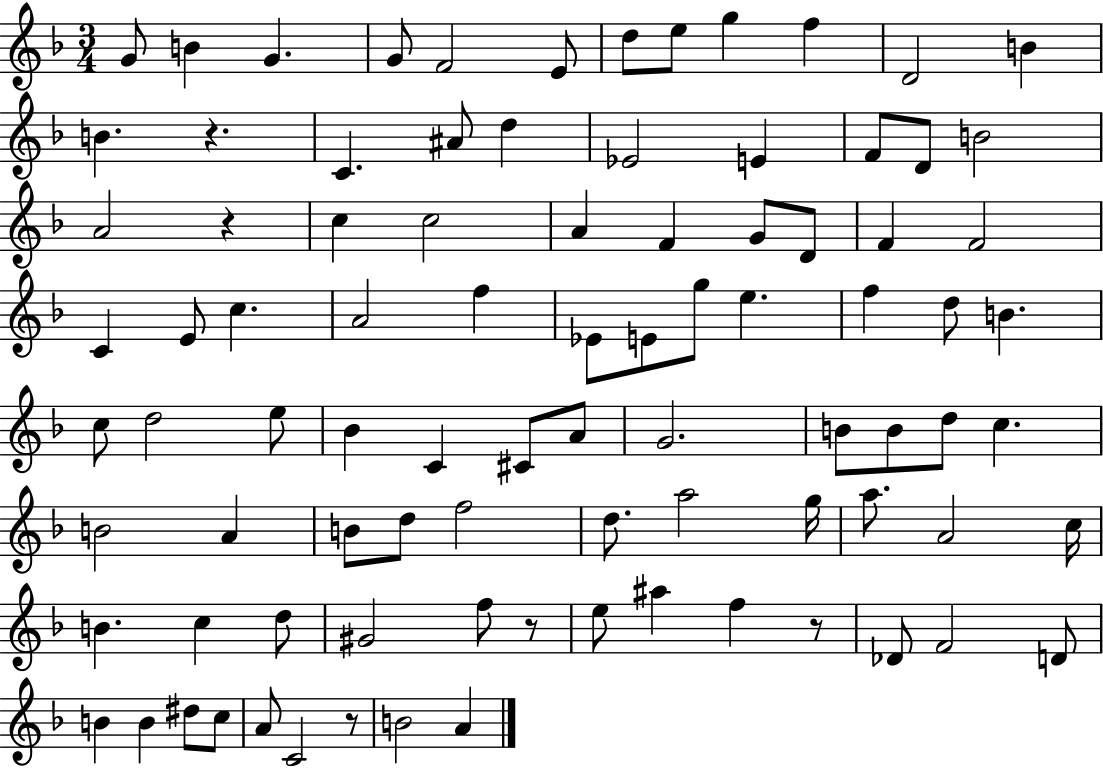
X:1
T:
M:3/4
L:1/8
K:F
G =B2 G3 | G F4 E | d e g2 f2 | D4 =B2 |
=B3 z3 | C3 ^A d2 | _E4 =E2 | F D =B4 |
A4 z2 | c2 c4 | A2 F2 G D | F2 F4 |
C2 E c3 | A4 f2 | _E =E g =e3 | f2 d =B3 |
c d4 e | B2 C2 ^C A | G6 | =B =B d c3 |
=B4 A2 | =B d f4 | d3/2 a4 g/2 | a3/2 A4 c/2 |
=B3 c2 d | ^G4 f z | e ^a2 f2 z | _D F4 =D |
=B2 =B2 ^d c | A C4 z | =B4 A2 |]